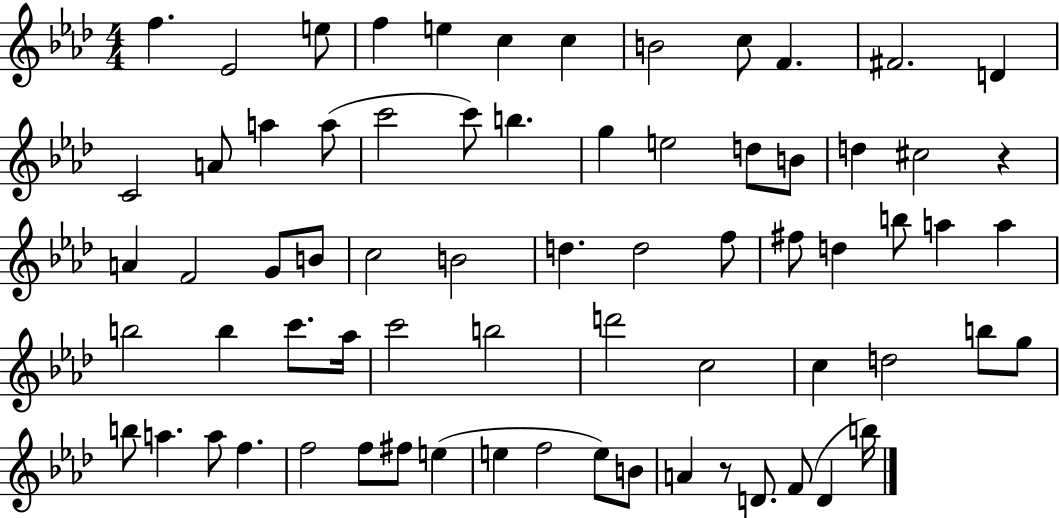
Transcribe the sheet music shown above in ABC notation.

X:1
T:
M:4/4
L:1/8
K:Ab
f3 E4 =e | f2 =e2 c2 c2 | =B4 c F3 | ^F6 =D2 |
C4 =A =a2 (=a | c'4 c') =b3 | g2 =e4 =d =B | =d2 ^c4 z2 |
=A2 F4 G =B | c4 =B4 | =d3 =d4 f | ^f =d2 =b =a2 =a2 |
=b4 =b2 c'3/2 a/2 | c'4 =b4 | =d'4 c4 | c2 =d4 =b g |
=b =a3 =a f3 | f4 f ^f (=e2 | =e2 f4 =e) =B | =A2 z =D3/2 (F =D2 =b/2) |]